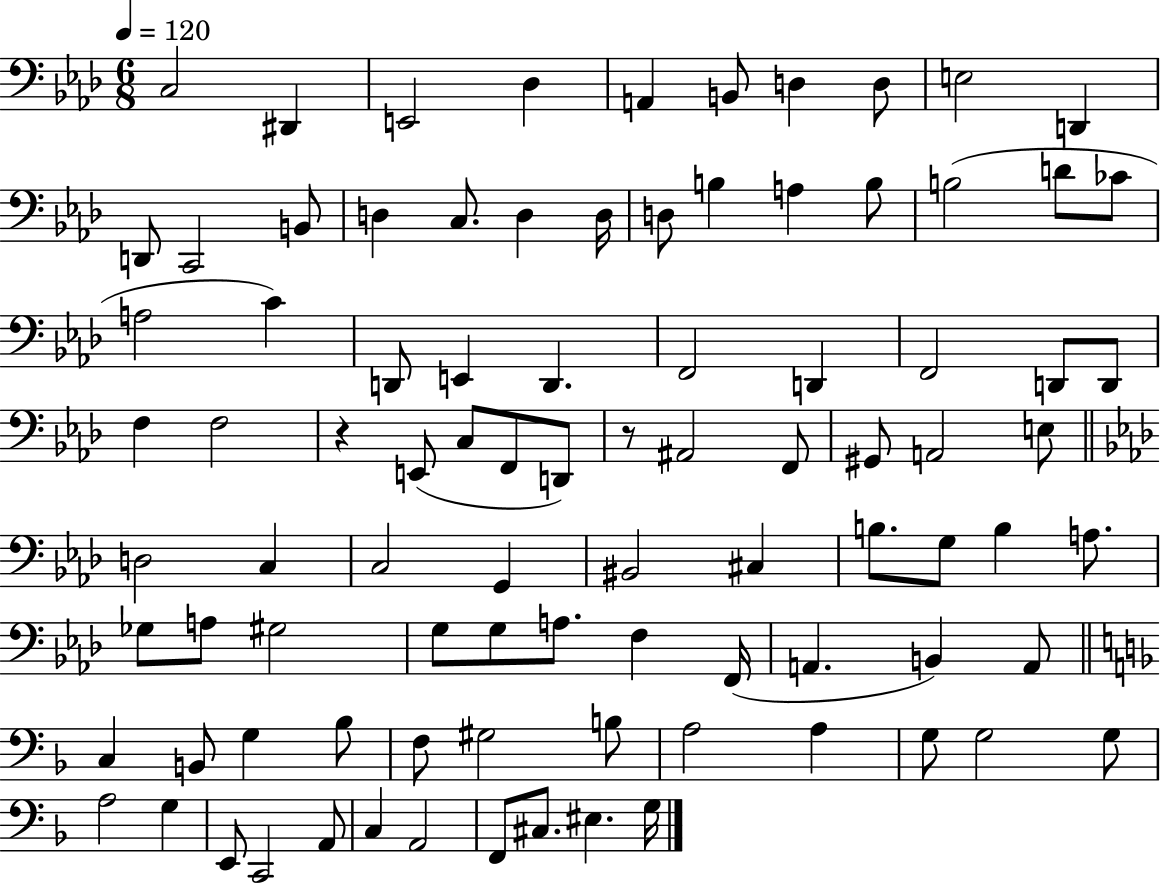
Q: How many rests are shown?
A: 2